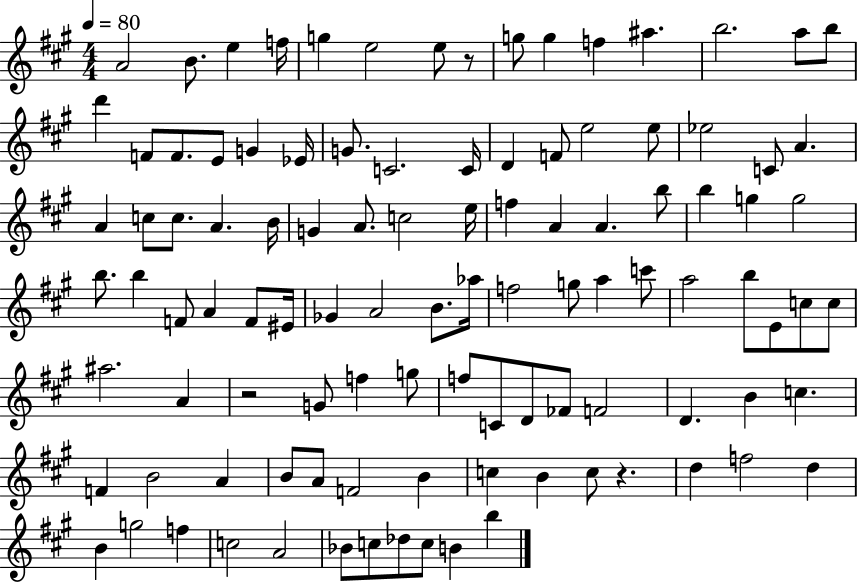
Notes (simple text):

A4/h B4/e. E5/q F5/s G5/q E5/h E5/e R/e G5/e G5/q F5/q A#5/q. B5/h. A5/e B5/e D6/q F4/e F4/e. E4/e G4/q Eb4/s G4/e. C4/h. C4/s D4/q F4/e E5/h E5/e Eb5/h C4/e A4/q. A4/q C5/e C5/e. A4/q. B4/s G4/q A4/e. C5/h E5/s F5/q A4/q A4/q. B5/e B5/q G5/q G5/h B5/e. B5/q F4/e A4/q F4/e E#4/s Gb4/q A4/h B4/e. Ab5/s F5/h G5/e A5/q C6/e A5/h B5/e E4/e C5/e C5/e A#5/h. A4/q R/h G4/e F5/q G5/e F5/e C4/e D4/e Fb4/e F4/h D4/q. B4/q C5/q. F4/q B4/h A4/q B4/e A4/e F4/h B4/q C5/q B4/q C5/e R/q. D5/q F5/h D5/q B4/q G5/h F5/q C5/h A4/h Bb4/e C5/e Db5/e C5/e B4/q B5/q